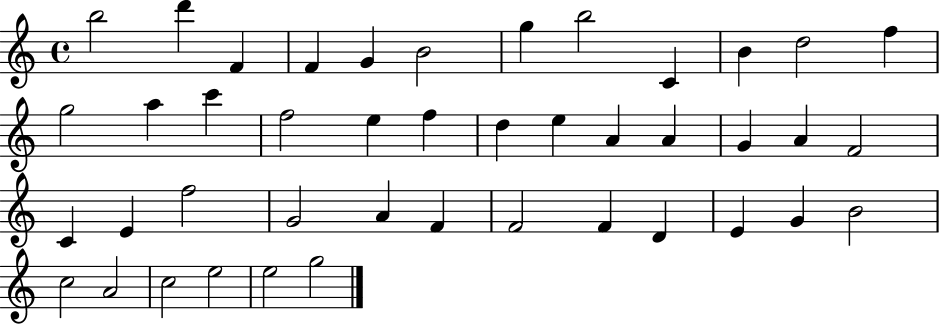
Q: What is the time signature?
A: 4/4